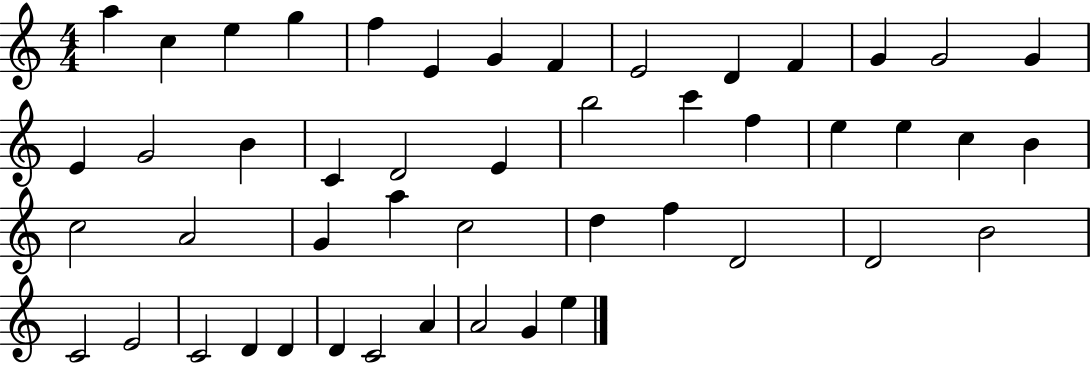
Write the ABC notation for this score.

X:1
T:
M:4/4
L:1/8
K:C
a2 c2 e2 g2 | f2 E2 G2 F2 | E4 D2 F2 | G2 G4 G2 |
E2 G4 B2 | C2 D4 E2 | b4 c'2 f2 | e2 e2 c2 B2 |
c4 A4 | G2 a2 c4 | d2 f2 D4 | D4 B4 |
C4 E4 | C4 D2 D2 | D2 C4 A2 | A4 G2 e2 |]